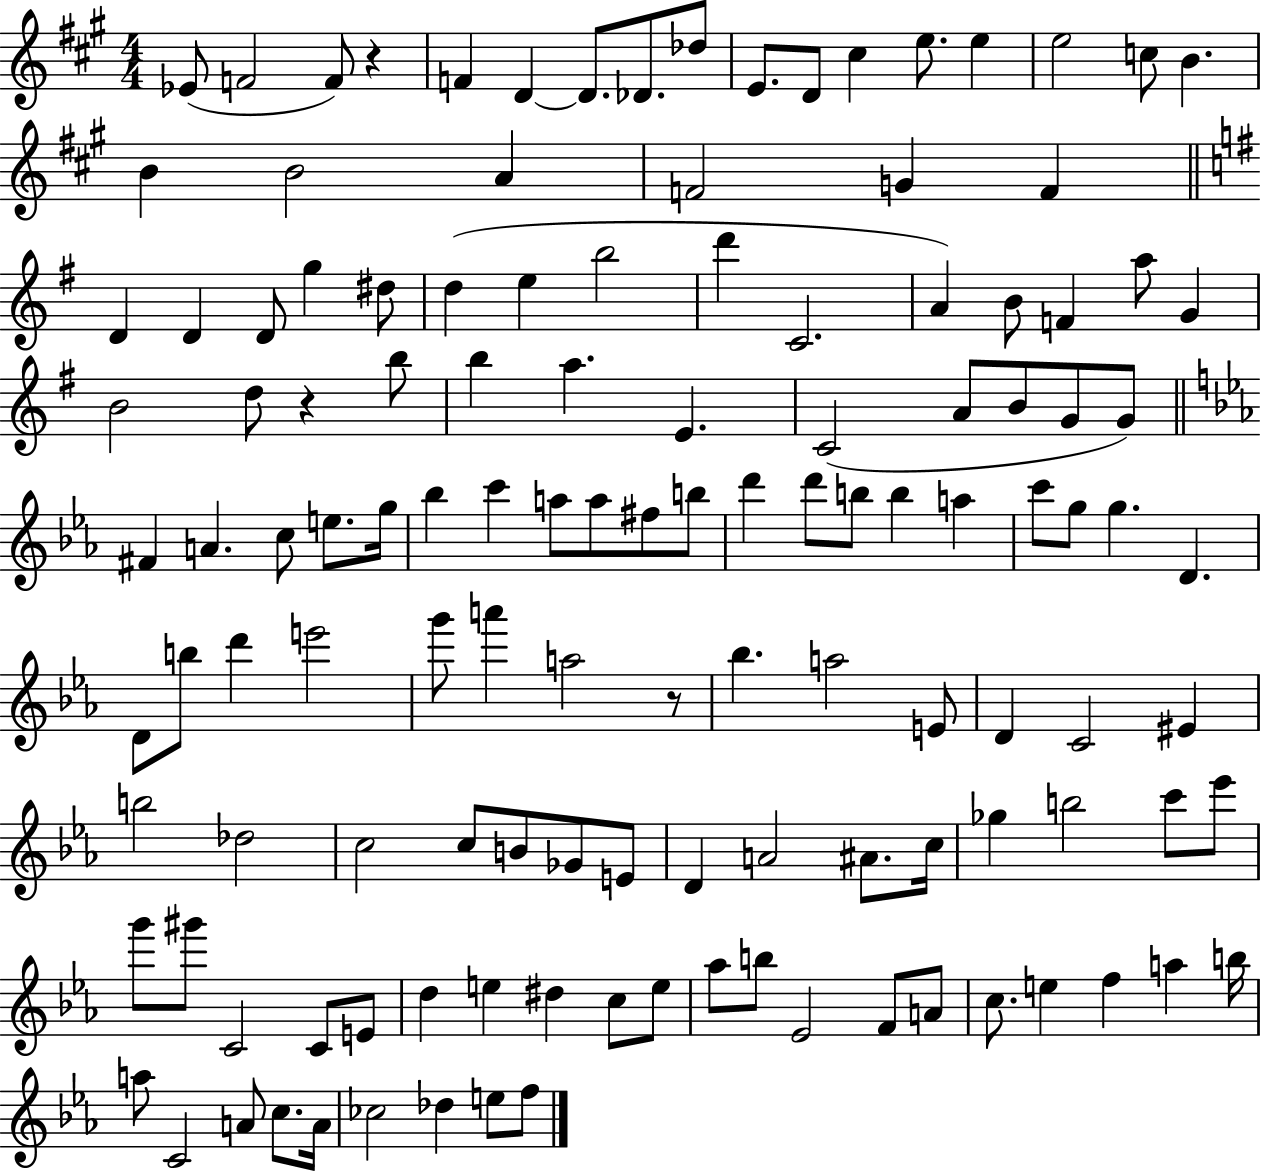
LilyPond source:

{
  \clef treble
  \numericTimeSignature
  \time 4/4
  \key a \major
  ees'8( f'2 f'8) r4 | f'4 d'4~ d'8. des'8. des''8 | e'8. d'8 cis''4 e''8. e''4 | e''2 c''8 b'4. | \break b'4 b'2 a'4 | f'2 g'4 f'4 | \bar "||" \break \key g \major d'4 d'4 d'8 g''4 dis''8 | d''4( e''4 b''2 | d'''4 c'2. | a'4) b'8 f'4 a''8 g'4 | \break b'2 d''8 r4 b''8 | b''4 a''4. e'4. | c'2( a'8 b'8 g'8 g'8) | \bar "||" \break \key c \minor fis'4 a'4. c''8 e''8. g''16 | bes''4 c'''4 a''8 a''8 fis''8 b''8 | d'''4 d'''8 b''8 b''4 a''4 | c'''8 g''8 g''4. d'4. | \break d'8 b''8 d'''4 e'''2 | g'''8 a'''4 a''2 r8 | bes''4. a''2 e'8 | d'4 c'2 eis'4 | \break b''2 des''2 | c''2 c''8 b'8 ges'8 e'8 | d'4 a'2 ais'8. c''16 | ges''4 b''2 c'''8 ees'''8 | \break g'''8 gis'''8 c'2 c'8 e'8 | d''4 e''4 dis''4 c''8 e''8 | aes''8 b''8 ees'2 f'8 a'8 | c''8. e''4 f''4 a''4 b''16 | \break a''8 c'2 a'8 c''8. a'16 | ces''2 des''4 e''8 f''8 | \bar "|."
}